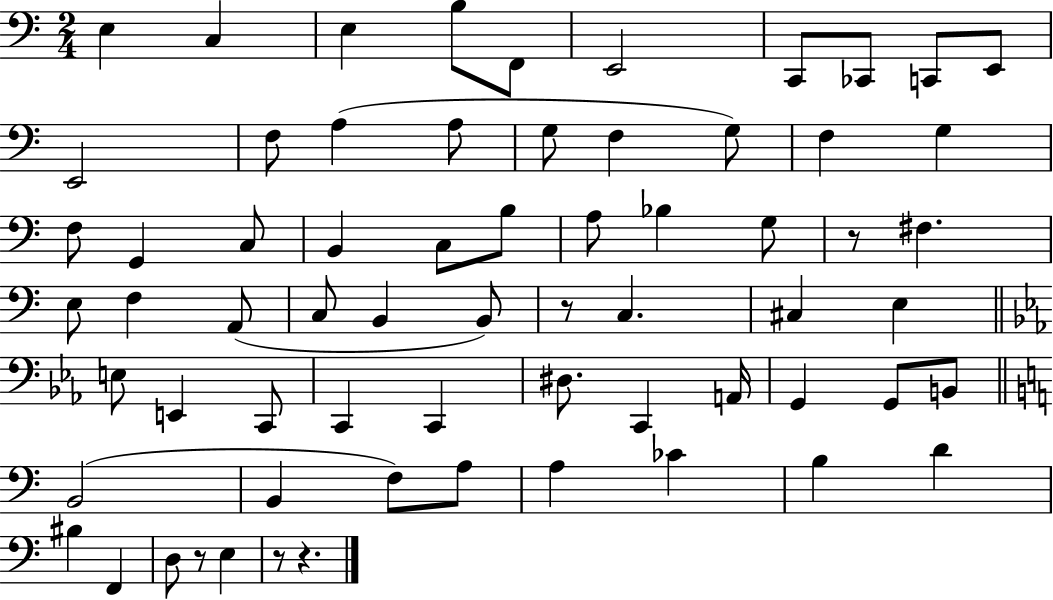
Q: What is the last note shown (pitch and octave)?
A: E3